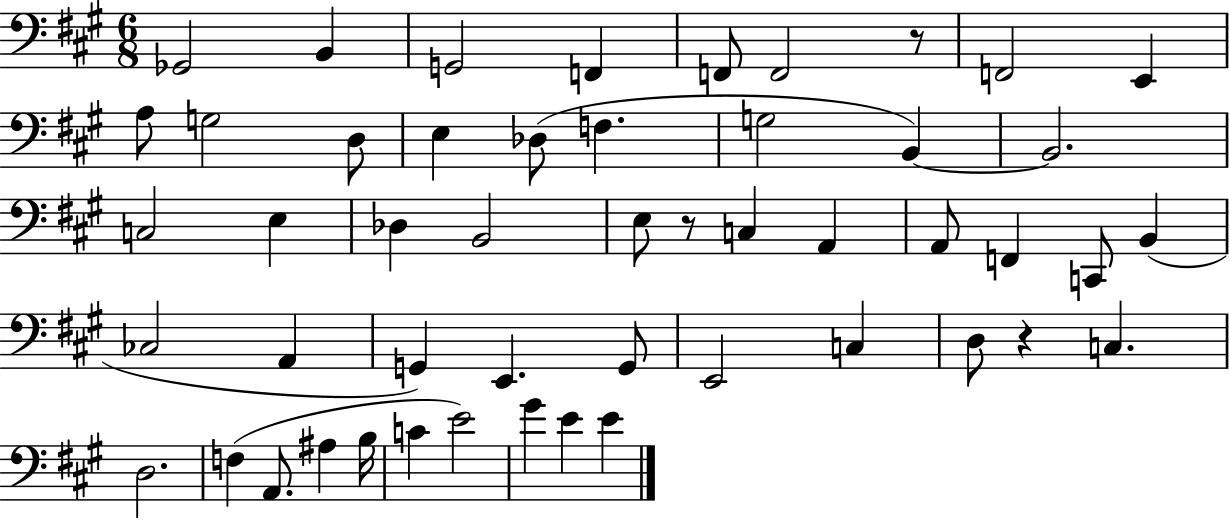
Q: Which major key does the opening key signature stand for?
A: A major